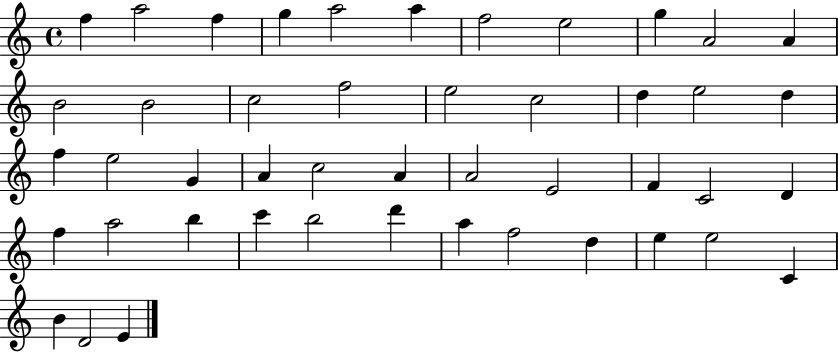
X:1
T:
M:C
L:1/8
K:C
f2 a4 f2 | g2 a4 a2 | f4 e4 | g2 A4 A2 |
B4 B4 | c4 f4 | e4 c4 | d2 e4 d2 |
f2 e4 G2 | A2 c4 A2 | A4 E4 | F2 C4 D2 |
f2 a4 b2 | c'2 b4 d'2 | a2 f4 d2 | e2 e4 C2 |
B2 D4 E2 |]